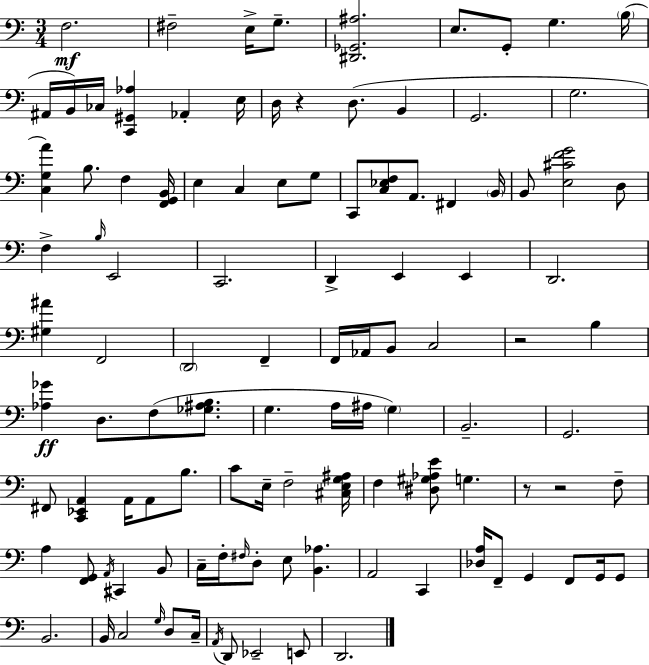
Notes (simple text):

F3/h. F#3/h E3/s G3/e. [D#2,Gb2,A#3]/h. E3/e. G2/e G3/q. B3/s A#2/s B2/s Cb3/s [C2,G#2,Ab3]/q Ab2/q E3/s D3/s R/q D3/e. B2/q G2/h. G3/h. [C3,G3,A4]/q B3/e. F3/q [F2,G2,B2]/s E3/q C3/q E3/e G3/e C2/e [C3,Eb3,F3]/e A2/e. F#2/q B2/s B2/e [E3,C#4,F4,G4]/h D3/e F3/q {B3/s} E2/h C2/h. D2/q E2/q E2/q D2/h. [G#3,A#4]/q F2/h D2/h F2/q F2/s Ab2/s B2/e C3/h R/h B3/q [Ab3,Gb4]/q D3/e. F3/e [Gb3,A#3,B3]/e. G3/q. A3/s A#3/s G3/q B2/h. G2/h. F#2/e [C2,Eb2,A2]/q A2/s A2/e B3/e. C4/e E3/s F3/h [C#3,E3,G3,A#3]/s F3/q [D#3,G#3,Ab3,E4]/e G3/q. R/e R/h F3/e A3/q [F2,G2]/e {A2/s} C#2/q B2/e C3/s F3/s {F#3/s} D3/e E3/e [B2,Ab3]/q. A2/h C2/q [Db3,A3]/s F2/e G2/q F2/e G2/s G2/e B2/h. B2/s C3/h {G3/s} D3/e C3/s {A2/s} D2/e Eb2/h E2/e D2/h.